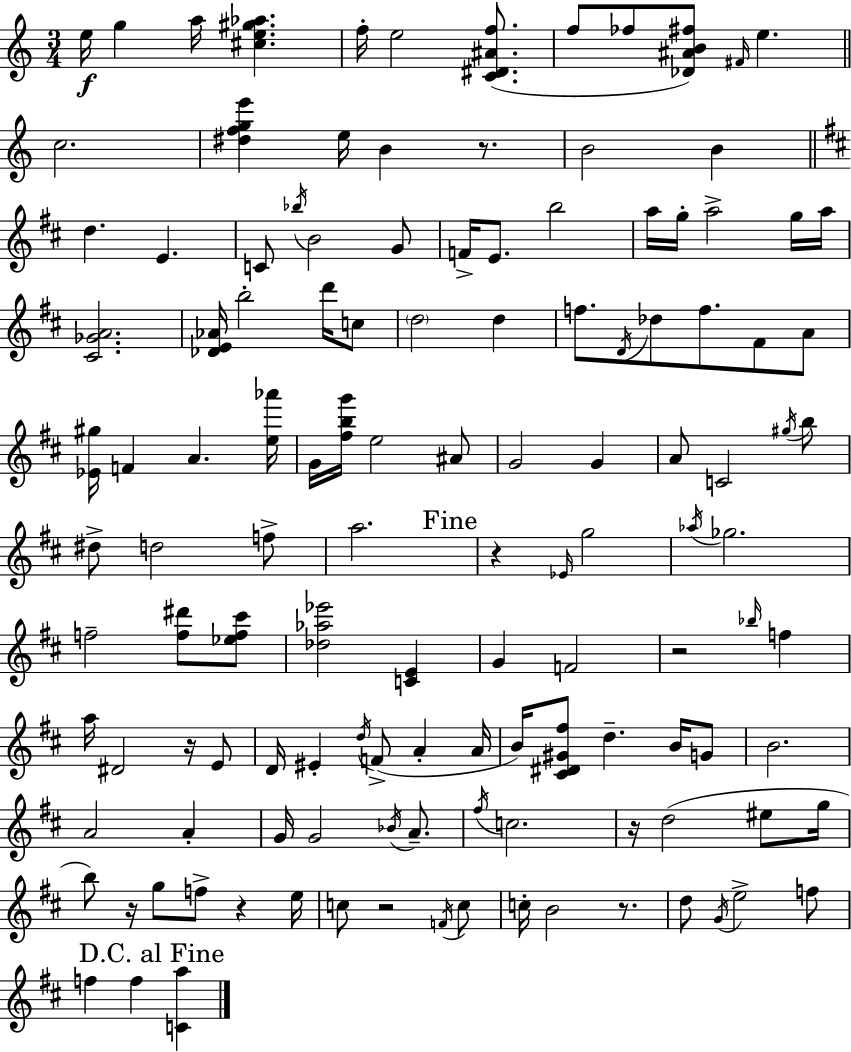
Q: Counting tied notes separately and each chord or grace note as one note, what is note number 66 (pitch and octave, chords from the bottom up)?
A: Ab5